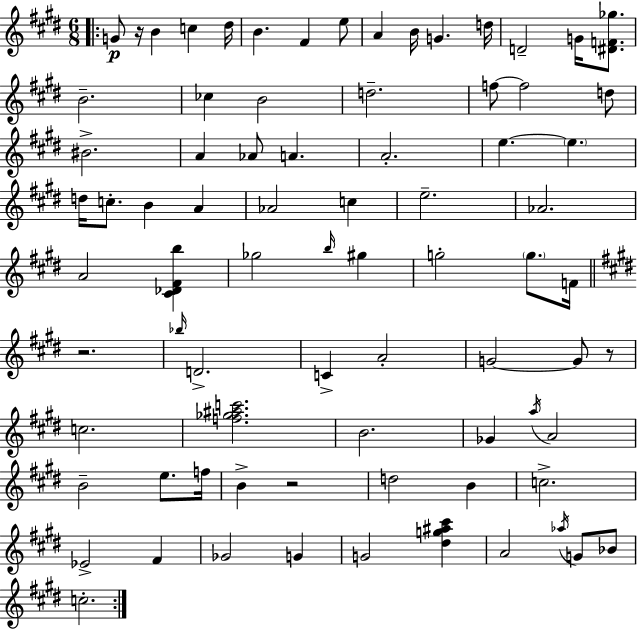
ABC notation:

X:1
T:
M:6/8
L:1/8
K:E
|: !p!=G z/2 B2 =c2 d/2 | B3 F2 e | A2 B/2 =G3 =d/2 | !tenuto!=D4 =G/2 [^D=F_g]3/2 |
!tenuto!B6 | _c2 B4 | !tenuto!=d6 | =f- =f4 =d |
!accent!^B6 | A2 _A =A3 | .A6 | e3- e3 |
=d/2 .=c3/2 B2 A2 | _A4 =c2 | !tenuto!e6 | _A6 |
A4 [C_DFb]2 | _g4 {b/2} ^g2 | .=g4 =g3/2 =F/2 ||
K:E
z6 | {_b/2} !accent!=D6 | !accent!=C2 .A4 | =G4- =G z |
=c6 | [=f_g^a=c']6 | B6 | _G2 {/a/2} A4 |
!tenuto!B4 e3/2 =f/2 | !accent!B2 z4 | =d4 B2 | !accent!=c6 |
!accent!_E4 F2 | _G4 =G2 | =G4 [d=g^ac']2 | A4 {/_a/2} =G _B |
.=c6 :|